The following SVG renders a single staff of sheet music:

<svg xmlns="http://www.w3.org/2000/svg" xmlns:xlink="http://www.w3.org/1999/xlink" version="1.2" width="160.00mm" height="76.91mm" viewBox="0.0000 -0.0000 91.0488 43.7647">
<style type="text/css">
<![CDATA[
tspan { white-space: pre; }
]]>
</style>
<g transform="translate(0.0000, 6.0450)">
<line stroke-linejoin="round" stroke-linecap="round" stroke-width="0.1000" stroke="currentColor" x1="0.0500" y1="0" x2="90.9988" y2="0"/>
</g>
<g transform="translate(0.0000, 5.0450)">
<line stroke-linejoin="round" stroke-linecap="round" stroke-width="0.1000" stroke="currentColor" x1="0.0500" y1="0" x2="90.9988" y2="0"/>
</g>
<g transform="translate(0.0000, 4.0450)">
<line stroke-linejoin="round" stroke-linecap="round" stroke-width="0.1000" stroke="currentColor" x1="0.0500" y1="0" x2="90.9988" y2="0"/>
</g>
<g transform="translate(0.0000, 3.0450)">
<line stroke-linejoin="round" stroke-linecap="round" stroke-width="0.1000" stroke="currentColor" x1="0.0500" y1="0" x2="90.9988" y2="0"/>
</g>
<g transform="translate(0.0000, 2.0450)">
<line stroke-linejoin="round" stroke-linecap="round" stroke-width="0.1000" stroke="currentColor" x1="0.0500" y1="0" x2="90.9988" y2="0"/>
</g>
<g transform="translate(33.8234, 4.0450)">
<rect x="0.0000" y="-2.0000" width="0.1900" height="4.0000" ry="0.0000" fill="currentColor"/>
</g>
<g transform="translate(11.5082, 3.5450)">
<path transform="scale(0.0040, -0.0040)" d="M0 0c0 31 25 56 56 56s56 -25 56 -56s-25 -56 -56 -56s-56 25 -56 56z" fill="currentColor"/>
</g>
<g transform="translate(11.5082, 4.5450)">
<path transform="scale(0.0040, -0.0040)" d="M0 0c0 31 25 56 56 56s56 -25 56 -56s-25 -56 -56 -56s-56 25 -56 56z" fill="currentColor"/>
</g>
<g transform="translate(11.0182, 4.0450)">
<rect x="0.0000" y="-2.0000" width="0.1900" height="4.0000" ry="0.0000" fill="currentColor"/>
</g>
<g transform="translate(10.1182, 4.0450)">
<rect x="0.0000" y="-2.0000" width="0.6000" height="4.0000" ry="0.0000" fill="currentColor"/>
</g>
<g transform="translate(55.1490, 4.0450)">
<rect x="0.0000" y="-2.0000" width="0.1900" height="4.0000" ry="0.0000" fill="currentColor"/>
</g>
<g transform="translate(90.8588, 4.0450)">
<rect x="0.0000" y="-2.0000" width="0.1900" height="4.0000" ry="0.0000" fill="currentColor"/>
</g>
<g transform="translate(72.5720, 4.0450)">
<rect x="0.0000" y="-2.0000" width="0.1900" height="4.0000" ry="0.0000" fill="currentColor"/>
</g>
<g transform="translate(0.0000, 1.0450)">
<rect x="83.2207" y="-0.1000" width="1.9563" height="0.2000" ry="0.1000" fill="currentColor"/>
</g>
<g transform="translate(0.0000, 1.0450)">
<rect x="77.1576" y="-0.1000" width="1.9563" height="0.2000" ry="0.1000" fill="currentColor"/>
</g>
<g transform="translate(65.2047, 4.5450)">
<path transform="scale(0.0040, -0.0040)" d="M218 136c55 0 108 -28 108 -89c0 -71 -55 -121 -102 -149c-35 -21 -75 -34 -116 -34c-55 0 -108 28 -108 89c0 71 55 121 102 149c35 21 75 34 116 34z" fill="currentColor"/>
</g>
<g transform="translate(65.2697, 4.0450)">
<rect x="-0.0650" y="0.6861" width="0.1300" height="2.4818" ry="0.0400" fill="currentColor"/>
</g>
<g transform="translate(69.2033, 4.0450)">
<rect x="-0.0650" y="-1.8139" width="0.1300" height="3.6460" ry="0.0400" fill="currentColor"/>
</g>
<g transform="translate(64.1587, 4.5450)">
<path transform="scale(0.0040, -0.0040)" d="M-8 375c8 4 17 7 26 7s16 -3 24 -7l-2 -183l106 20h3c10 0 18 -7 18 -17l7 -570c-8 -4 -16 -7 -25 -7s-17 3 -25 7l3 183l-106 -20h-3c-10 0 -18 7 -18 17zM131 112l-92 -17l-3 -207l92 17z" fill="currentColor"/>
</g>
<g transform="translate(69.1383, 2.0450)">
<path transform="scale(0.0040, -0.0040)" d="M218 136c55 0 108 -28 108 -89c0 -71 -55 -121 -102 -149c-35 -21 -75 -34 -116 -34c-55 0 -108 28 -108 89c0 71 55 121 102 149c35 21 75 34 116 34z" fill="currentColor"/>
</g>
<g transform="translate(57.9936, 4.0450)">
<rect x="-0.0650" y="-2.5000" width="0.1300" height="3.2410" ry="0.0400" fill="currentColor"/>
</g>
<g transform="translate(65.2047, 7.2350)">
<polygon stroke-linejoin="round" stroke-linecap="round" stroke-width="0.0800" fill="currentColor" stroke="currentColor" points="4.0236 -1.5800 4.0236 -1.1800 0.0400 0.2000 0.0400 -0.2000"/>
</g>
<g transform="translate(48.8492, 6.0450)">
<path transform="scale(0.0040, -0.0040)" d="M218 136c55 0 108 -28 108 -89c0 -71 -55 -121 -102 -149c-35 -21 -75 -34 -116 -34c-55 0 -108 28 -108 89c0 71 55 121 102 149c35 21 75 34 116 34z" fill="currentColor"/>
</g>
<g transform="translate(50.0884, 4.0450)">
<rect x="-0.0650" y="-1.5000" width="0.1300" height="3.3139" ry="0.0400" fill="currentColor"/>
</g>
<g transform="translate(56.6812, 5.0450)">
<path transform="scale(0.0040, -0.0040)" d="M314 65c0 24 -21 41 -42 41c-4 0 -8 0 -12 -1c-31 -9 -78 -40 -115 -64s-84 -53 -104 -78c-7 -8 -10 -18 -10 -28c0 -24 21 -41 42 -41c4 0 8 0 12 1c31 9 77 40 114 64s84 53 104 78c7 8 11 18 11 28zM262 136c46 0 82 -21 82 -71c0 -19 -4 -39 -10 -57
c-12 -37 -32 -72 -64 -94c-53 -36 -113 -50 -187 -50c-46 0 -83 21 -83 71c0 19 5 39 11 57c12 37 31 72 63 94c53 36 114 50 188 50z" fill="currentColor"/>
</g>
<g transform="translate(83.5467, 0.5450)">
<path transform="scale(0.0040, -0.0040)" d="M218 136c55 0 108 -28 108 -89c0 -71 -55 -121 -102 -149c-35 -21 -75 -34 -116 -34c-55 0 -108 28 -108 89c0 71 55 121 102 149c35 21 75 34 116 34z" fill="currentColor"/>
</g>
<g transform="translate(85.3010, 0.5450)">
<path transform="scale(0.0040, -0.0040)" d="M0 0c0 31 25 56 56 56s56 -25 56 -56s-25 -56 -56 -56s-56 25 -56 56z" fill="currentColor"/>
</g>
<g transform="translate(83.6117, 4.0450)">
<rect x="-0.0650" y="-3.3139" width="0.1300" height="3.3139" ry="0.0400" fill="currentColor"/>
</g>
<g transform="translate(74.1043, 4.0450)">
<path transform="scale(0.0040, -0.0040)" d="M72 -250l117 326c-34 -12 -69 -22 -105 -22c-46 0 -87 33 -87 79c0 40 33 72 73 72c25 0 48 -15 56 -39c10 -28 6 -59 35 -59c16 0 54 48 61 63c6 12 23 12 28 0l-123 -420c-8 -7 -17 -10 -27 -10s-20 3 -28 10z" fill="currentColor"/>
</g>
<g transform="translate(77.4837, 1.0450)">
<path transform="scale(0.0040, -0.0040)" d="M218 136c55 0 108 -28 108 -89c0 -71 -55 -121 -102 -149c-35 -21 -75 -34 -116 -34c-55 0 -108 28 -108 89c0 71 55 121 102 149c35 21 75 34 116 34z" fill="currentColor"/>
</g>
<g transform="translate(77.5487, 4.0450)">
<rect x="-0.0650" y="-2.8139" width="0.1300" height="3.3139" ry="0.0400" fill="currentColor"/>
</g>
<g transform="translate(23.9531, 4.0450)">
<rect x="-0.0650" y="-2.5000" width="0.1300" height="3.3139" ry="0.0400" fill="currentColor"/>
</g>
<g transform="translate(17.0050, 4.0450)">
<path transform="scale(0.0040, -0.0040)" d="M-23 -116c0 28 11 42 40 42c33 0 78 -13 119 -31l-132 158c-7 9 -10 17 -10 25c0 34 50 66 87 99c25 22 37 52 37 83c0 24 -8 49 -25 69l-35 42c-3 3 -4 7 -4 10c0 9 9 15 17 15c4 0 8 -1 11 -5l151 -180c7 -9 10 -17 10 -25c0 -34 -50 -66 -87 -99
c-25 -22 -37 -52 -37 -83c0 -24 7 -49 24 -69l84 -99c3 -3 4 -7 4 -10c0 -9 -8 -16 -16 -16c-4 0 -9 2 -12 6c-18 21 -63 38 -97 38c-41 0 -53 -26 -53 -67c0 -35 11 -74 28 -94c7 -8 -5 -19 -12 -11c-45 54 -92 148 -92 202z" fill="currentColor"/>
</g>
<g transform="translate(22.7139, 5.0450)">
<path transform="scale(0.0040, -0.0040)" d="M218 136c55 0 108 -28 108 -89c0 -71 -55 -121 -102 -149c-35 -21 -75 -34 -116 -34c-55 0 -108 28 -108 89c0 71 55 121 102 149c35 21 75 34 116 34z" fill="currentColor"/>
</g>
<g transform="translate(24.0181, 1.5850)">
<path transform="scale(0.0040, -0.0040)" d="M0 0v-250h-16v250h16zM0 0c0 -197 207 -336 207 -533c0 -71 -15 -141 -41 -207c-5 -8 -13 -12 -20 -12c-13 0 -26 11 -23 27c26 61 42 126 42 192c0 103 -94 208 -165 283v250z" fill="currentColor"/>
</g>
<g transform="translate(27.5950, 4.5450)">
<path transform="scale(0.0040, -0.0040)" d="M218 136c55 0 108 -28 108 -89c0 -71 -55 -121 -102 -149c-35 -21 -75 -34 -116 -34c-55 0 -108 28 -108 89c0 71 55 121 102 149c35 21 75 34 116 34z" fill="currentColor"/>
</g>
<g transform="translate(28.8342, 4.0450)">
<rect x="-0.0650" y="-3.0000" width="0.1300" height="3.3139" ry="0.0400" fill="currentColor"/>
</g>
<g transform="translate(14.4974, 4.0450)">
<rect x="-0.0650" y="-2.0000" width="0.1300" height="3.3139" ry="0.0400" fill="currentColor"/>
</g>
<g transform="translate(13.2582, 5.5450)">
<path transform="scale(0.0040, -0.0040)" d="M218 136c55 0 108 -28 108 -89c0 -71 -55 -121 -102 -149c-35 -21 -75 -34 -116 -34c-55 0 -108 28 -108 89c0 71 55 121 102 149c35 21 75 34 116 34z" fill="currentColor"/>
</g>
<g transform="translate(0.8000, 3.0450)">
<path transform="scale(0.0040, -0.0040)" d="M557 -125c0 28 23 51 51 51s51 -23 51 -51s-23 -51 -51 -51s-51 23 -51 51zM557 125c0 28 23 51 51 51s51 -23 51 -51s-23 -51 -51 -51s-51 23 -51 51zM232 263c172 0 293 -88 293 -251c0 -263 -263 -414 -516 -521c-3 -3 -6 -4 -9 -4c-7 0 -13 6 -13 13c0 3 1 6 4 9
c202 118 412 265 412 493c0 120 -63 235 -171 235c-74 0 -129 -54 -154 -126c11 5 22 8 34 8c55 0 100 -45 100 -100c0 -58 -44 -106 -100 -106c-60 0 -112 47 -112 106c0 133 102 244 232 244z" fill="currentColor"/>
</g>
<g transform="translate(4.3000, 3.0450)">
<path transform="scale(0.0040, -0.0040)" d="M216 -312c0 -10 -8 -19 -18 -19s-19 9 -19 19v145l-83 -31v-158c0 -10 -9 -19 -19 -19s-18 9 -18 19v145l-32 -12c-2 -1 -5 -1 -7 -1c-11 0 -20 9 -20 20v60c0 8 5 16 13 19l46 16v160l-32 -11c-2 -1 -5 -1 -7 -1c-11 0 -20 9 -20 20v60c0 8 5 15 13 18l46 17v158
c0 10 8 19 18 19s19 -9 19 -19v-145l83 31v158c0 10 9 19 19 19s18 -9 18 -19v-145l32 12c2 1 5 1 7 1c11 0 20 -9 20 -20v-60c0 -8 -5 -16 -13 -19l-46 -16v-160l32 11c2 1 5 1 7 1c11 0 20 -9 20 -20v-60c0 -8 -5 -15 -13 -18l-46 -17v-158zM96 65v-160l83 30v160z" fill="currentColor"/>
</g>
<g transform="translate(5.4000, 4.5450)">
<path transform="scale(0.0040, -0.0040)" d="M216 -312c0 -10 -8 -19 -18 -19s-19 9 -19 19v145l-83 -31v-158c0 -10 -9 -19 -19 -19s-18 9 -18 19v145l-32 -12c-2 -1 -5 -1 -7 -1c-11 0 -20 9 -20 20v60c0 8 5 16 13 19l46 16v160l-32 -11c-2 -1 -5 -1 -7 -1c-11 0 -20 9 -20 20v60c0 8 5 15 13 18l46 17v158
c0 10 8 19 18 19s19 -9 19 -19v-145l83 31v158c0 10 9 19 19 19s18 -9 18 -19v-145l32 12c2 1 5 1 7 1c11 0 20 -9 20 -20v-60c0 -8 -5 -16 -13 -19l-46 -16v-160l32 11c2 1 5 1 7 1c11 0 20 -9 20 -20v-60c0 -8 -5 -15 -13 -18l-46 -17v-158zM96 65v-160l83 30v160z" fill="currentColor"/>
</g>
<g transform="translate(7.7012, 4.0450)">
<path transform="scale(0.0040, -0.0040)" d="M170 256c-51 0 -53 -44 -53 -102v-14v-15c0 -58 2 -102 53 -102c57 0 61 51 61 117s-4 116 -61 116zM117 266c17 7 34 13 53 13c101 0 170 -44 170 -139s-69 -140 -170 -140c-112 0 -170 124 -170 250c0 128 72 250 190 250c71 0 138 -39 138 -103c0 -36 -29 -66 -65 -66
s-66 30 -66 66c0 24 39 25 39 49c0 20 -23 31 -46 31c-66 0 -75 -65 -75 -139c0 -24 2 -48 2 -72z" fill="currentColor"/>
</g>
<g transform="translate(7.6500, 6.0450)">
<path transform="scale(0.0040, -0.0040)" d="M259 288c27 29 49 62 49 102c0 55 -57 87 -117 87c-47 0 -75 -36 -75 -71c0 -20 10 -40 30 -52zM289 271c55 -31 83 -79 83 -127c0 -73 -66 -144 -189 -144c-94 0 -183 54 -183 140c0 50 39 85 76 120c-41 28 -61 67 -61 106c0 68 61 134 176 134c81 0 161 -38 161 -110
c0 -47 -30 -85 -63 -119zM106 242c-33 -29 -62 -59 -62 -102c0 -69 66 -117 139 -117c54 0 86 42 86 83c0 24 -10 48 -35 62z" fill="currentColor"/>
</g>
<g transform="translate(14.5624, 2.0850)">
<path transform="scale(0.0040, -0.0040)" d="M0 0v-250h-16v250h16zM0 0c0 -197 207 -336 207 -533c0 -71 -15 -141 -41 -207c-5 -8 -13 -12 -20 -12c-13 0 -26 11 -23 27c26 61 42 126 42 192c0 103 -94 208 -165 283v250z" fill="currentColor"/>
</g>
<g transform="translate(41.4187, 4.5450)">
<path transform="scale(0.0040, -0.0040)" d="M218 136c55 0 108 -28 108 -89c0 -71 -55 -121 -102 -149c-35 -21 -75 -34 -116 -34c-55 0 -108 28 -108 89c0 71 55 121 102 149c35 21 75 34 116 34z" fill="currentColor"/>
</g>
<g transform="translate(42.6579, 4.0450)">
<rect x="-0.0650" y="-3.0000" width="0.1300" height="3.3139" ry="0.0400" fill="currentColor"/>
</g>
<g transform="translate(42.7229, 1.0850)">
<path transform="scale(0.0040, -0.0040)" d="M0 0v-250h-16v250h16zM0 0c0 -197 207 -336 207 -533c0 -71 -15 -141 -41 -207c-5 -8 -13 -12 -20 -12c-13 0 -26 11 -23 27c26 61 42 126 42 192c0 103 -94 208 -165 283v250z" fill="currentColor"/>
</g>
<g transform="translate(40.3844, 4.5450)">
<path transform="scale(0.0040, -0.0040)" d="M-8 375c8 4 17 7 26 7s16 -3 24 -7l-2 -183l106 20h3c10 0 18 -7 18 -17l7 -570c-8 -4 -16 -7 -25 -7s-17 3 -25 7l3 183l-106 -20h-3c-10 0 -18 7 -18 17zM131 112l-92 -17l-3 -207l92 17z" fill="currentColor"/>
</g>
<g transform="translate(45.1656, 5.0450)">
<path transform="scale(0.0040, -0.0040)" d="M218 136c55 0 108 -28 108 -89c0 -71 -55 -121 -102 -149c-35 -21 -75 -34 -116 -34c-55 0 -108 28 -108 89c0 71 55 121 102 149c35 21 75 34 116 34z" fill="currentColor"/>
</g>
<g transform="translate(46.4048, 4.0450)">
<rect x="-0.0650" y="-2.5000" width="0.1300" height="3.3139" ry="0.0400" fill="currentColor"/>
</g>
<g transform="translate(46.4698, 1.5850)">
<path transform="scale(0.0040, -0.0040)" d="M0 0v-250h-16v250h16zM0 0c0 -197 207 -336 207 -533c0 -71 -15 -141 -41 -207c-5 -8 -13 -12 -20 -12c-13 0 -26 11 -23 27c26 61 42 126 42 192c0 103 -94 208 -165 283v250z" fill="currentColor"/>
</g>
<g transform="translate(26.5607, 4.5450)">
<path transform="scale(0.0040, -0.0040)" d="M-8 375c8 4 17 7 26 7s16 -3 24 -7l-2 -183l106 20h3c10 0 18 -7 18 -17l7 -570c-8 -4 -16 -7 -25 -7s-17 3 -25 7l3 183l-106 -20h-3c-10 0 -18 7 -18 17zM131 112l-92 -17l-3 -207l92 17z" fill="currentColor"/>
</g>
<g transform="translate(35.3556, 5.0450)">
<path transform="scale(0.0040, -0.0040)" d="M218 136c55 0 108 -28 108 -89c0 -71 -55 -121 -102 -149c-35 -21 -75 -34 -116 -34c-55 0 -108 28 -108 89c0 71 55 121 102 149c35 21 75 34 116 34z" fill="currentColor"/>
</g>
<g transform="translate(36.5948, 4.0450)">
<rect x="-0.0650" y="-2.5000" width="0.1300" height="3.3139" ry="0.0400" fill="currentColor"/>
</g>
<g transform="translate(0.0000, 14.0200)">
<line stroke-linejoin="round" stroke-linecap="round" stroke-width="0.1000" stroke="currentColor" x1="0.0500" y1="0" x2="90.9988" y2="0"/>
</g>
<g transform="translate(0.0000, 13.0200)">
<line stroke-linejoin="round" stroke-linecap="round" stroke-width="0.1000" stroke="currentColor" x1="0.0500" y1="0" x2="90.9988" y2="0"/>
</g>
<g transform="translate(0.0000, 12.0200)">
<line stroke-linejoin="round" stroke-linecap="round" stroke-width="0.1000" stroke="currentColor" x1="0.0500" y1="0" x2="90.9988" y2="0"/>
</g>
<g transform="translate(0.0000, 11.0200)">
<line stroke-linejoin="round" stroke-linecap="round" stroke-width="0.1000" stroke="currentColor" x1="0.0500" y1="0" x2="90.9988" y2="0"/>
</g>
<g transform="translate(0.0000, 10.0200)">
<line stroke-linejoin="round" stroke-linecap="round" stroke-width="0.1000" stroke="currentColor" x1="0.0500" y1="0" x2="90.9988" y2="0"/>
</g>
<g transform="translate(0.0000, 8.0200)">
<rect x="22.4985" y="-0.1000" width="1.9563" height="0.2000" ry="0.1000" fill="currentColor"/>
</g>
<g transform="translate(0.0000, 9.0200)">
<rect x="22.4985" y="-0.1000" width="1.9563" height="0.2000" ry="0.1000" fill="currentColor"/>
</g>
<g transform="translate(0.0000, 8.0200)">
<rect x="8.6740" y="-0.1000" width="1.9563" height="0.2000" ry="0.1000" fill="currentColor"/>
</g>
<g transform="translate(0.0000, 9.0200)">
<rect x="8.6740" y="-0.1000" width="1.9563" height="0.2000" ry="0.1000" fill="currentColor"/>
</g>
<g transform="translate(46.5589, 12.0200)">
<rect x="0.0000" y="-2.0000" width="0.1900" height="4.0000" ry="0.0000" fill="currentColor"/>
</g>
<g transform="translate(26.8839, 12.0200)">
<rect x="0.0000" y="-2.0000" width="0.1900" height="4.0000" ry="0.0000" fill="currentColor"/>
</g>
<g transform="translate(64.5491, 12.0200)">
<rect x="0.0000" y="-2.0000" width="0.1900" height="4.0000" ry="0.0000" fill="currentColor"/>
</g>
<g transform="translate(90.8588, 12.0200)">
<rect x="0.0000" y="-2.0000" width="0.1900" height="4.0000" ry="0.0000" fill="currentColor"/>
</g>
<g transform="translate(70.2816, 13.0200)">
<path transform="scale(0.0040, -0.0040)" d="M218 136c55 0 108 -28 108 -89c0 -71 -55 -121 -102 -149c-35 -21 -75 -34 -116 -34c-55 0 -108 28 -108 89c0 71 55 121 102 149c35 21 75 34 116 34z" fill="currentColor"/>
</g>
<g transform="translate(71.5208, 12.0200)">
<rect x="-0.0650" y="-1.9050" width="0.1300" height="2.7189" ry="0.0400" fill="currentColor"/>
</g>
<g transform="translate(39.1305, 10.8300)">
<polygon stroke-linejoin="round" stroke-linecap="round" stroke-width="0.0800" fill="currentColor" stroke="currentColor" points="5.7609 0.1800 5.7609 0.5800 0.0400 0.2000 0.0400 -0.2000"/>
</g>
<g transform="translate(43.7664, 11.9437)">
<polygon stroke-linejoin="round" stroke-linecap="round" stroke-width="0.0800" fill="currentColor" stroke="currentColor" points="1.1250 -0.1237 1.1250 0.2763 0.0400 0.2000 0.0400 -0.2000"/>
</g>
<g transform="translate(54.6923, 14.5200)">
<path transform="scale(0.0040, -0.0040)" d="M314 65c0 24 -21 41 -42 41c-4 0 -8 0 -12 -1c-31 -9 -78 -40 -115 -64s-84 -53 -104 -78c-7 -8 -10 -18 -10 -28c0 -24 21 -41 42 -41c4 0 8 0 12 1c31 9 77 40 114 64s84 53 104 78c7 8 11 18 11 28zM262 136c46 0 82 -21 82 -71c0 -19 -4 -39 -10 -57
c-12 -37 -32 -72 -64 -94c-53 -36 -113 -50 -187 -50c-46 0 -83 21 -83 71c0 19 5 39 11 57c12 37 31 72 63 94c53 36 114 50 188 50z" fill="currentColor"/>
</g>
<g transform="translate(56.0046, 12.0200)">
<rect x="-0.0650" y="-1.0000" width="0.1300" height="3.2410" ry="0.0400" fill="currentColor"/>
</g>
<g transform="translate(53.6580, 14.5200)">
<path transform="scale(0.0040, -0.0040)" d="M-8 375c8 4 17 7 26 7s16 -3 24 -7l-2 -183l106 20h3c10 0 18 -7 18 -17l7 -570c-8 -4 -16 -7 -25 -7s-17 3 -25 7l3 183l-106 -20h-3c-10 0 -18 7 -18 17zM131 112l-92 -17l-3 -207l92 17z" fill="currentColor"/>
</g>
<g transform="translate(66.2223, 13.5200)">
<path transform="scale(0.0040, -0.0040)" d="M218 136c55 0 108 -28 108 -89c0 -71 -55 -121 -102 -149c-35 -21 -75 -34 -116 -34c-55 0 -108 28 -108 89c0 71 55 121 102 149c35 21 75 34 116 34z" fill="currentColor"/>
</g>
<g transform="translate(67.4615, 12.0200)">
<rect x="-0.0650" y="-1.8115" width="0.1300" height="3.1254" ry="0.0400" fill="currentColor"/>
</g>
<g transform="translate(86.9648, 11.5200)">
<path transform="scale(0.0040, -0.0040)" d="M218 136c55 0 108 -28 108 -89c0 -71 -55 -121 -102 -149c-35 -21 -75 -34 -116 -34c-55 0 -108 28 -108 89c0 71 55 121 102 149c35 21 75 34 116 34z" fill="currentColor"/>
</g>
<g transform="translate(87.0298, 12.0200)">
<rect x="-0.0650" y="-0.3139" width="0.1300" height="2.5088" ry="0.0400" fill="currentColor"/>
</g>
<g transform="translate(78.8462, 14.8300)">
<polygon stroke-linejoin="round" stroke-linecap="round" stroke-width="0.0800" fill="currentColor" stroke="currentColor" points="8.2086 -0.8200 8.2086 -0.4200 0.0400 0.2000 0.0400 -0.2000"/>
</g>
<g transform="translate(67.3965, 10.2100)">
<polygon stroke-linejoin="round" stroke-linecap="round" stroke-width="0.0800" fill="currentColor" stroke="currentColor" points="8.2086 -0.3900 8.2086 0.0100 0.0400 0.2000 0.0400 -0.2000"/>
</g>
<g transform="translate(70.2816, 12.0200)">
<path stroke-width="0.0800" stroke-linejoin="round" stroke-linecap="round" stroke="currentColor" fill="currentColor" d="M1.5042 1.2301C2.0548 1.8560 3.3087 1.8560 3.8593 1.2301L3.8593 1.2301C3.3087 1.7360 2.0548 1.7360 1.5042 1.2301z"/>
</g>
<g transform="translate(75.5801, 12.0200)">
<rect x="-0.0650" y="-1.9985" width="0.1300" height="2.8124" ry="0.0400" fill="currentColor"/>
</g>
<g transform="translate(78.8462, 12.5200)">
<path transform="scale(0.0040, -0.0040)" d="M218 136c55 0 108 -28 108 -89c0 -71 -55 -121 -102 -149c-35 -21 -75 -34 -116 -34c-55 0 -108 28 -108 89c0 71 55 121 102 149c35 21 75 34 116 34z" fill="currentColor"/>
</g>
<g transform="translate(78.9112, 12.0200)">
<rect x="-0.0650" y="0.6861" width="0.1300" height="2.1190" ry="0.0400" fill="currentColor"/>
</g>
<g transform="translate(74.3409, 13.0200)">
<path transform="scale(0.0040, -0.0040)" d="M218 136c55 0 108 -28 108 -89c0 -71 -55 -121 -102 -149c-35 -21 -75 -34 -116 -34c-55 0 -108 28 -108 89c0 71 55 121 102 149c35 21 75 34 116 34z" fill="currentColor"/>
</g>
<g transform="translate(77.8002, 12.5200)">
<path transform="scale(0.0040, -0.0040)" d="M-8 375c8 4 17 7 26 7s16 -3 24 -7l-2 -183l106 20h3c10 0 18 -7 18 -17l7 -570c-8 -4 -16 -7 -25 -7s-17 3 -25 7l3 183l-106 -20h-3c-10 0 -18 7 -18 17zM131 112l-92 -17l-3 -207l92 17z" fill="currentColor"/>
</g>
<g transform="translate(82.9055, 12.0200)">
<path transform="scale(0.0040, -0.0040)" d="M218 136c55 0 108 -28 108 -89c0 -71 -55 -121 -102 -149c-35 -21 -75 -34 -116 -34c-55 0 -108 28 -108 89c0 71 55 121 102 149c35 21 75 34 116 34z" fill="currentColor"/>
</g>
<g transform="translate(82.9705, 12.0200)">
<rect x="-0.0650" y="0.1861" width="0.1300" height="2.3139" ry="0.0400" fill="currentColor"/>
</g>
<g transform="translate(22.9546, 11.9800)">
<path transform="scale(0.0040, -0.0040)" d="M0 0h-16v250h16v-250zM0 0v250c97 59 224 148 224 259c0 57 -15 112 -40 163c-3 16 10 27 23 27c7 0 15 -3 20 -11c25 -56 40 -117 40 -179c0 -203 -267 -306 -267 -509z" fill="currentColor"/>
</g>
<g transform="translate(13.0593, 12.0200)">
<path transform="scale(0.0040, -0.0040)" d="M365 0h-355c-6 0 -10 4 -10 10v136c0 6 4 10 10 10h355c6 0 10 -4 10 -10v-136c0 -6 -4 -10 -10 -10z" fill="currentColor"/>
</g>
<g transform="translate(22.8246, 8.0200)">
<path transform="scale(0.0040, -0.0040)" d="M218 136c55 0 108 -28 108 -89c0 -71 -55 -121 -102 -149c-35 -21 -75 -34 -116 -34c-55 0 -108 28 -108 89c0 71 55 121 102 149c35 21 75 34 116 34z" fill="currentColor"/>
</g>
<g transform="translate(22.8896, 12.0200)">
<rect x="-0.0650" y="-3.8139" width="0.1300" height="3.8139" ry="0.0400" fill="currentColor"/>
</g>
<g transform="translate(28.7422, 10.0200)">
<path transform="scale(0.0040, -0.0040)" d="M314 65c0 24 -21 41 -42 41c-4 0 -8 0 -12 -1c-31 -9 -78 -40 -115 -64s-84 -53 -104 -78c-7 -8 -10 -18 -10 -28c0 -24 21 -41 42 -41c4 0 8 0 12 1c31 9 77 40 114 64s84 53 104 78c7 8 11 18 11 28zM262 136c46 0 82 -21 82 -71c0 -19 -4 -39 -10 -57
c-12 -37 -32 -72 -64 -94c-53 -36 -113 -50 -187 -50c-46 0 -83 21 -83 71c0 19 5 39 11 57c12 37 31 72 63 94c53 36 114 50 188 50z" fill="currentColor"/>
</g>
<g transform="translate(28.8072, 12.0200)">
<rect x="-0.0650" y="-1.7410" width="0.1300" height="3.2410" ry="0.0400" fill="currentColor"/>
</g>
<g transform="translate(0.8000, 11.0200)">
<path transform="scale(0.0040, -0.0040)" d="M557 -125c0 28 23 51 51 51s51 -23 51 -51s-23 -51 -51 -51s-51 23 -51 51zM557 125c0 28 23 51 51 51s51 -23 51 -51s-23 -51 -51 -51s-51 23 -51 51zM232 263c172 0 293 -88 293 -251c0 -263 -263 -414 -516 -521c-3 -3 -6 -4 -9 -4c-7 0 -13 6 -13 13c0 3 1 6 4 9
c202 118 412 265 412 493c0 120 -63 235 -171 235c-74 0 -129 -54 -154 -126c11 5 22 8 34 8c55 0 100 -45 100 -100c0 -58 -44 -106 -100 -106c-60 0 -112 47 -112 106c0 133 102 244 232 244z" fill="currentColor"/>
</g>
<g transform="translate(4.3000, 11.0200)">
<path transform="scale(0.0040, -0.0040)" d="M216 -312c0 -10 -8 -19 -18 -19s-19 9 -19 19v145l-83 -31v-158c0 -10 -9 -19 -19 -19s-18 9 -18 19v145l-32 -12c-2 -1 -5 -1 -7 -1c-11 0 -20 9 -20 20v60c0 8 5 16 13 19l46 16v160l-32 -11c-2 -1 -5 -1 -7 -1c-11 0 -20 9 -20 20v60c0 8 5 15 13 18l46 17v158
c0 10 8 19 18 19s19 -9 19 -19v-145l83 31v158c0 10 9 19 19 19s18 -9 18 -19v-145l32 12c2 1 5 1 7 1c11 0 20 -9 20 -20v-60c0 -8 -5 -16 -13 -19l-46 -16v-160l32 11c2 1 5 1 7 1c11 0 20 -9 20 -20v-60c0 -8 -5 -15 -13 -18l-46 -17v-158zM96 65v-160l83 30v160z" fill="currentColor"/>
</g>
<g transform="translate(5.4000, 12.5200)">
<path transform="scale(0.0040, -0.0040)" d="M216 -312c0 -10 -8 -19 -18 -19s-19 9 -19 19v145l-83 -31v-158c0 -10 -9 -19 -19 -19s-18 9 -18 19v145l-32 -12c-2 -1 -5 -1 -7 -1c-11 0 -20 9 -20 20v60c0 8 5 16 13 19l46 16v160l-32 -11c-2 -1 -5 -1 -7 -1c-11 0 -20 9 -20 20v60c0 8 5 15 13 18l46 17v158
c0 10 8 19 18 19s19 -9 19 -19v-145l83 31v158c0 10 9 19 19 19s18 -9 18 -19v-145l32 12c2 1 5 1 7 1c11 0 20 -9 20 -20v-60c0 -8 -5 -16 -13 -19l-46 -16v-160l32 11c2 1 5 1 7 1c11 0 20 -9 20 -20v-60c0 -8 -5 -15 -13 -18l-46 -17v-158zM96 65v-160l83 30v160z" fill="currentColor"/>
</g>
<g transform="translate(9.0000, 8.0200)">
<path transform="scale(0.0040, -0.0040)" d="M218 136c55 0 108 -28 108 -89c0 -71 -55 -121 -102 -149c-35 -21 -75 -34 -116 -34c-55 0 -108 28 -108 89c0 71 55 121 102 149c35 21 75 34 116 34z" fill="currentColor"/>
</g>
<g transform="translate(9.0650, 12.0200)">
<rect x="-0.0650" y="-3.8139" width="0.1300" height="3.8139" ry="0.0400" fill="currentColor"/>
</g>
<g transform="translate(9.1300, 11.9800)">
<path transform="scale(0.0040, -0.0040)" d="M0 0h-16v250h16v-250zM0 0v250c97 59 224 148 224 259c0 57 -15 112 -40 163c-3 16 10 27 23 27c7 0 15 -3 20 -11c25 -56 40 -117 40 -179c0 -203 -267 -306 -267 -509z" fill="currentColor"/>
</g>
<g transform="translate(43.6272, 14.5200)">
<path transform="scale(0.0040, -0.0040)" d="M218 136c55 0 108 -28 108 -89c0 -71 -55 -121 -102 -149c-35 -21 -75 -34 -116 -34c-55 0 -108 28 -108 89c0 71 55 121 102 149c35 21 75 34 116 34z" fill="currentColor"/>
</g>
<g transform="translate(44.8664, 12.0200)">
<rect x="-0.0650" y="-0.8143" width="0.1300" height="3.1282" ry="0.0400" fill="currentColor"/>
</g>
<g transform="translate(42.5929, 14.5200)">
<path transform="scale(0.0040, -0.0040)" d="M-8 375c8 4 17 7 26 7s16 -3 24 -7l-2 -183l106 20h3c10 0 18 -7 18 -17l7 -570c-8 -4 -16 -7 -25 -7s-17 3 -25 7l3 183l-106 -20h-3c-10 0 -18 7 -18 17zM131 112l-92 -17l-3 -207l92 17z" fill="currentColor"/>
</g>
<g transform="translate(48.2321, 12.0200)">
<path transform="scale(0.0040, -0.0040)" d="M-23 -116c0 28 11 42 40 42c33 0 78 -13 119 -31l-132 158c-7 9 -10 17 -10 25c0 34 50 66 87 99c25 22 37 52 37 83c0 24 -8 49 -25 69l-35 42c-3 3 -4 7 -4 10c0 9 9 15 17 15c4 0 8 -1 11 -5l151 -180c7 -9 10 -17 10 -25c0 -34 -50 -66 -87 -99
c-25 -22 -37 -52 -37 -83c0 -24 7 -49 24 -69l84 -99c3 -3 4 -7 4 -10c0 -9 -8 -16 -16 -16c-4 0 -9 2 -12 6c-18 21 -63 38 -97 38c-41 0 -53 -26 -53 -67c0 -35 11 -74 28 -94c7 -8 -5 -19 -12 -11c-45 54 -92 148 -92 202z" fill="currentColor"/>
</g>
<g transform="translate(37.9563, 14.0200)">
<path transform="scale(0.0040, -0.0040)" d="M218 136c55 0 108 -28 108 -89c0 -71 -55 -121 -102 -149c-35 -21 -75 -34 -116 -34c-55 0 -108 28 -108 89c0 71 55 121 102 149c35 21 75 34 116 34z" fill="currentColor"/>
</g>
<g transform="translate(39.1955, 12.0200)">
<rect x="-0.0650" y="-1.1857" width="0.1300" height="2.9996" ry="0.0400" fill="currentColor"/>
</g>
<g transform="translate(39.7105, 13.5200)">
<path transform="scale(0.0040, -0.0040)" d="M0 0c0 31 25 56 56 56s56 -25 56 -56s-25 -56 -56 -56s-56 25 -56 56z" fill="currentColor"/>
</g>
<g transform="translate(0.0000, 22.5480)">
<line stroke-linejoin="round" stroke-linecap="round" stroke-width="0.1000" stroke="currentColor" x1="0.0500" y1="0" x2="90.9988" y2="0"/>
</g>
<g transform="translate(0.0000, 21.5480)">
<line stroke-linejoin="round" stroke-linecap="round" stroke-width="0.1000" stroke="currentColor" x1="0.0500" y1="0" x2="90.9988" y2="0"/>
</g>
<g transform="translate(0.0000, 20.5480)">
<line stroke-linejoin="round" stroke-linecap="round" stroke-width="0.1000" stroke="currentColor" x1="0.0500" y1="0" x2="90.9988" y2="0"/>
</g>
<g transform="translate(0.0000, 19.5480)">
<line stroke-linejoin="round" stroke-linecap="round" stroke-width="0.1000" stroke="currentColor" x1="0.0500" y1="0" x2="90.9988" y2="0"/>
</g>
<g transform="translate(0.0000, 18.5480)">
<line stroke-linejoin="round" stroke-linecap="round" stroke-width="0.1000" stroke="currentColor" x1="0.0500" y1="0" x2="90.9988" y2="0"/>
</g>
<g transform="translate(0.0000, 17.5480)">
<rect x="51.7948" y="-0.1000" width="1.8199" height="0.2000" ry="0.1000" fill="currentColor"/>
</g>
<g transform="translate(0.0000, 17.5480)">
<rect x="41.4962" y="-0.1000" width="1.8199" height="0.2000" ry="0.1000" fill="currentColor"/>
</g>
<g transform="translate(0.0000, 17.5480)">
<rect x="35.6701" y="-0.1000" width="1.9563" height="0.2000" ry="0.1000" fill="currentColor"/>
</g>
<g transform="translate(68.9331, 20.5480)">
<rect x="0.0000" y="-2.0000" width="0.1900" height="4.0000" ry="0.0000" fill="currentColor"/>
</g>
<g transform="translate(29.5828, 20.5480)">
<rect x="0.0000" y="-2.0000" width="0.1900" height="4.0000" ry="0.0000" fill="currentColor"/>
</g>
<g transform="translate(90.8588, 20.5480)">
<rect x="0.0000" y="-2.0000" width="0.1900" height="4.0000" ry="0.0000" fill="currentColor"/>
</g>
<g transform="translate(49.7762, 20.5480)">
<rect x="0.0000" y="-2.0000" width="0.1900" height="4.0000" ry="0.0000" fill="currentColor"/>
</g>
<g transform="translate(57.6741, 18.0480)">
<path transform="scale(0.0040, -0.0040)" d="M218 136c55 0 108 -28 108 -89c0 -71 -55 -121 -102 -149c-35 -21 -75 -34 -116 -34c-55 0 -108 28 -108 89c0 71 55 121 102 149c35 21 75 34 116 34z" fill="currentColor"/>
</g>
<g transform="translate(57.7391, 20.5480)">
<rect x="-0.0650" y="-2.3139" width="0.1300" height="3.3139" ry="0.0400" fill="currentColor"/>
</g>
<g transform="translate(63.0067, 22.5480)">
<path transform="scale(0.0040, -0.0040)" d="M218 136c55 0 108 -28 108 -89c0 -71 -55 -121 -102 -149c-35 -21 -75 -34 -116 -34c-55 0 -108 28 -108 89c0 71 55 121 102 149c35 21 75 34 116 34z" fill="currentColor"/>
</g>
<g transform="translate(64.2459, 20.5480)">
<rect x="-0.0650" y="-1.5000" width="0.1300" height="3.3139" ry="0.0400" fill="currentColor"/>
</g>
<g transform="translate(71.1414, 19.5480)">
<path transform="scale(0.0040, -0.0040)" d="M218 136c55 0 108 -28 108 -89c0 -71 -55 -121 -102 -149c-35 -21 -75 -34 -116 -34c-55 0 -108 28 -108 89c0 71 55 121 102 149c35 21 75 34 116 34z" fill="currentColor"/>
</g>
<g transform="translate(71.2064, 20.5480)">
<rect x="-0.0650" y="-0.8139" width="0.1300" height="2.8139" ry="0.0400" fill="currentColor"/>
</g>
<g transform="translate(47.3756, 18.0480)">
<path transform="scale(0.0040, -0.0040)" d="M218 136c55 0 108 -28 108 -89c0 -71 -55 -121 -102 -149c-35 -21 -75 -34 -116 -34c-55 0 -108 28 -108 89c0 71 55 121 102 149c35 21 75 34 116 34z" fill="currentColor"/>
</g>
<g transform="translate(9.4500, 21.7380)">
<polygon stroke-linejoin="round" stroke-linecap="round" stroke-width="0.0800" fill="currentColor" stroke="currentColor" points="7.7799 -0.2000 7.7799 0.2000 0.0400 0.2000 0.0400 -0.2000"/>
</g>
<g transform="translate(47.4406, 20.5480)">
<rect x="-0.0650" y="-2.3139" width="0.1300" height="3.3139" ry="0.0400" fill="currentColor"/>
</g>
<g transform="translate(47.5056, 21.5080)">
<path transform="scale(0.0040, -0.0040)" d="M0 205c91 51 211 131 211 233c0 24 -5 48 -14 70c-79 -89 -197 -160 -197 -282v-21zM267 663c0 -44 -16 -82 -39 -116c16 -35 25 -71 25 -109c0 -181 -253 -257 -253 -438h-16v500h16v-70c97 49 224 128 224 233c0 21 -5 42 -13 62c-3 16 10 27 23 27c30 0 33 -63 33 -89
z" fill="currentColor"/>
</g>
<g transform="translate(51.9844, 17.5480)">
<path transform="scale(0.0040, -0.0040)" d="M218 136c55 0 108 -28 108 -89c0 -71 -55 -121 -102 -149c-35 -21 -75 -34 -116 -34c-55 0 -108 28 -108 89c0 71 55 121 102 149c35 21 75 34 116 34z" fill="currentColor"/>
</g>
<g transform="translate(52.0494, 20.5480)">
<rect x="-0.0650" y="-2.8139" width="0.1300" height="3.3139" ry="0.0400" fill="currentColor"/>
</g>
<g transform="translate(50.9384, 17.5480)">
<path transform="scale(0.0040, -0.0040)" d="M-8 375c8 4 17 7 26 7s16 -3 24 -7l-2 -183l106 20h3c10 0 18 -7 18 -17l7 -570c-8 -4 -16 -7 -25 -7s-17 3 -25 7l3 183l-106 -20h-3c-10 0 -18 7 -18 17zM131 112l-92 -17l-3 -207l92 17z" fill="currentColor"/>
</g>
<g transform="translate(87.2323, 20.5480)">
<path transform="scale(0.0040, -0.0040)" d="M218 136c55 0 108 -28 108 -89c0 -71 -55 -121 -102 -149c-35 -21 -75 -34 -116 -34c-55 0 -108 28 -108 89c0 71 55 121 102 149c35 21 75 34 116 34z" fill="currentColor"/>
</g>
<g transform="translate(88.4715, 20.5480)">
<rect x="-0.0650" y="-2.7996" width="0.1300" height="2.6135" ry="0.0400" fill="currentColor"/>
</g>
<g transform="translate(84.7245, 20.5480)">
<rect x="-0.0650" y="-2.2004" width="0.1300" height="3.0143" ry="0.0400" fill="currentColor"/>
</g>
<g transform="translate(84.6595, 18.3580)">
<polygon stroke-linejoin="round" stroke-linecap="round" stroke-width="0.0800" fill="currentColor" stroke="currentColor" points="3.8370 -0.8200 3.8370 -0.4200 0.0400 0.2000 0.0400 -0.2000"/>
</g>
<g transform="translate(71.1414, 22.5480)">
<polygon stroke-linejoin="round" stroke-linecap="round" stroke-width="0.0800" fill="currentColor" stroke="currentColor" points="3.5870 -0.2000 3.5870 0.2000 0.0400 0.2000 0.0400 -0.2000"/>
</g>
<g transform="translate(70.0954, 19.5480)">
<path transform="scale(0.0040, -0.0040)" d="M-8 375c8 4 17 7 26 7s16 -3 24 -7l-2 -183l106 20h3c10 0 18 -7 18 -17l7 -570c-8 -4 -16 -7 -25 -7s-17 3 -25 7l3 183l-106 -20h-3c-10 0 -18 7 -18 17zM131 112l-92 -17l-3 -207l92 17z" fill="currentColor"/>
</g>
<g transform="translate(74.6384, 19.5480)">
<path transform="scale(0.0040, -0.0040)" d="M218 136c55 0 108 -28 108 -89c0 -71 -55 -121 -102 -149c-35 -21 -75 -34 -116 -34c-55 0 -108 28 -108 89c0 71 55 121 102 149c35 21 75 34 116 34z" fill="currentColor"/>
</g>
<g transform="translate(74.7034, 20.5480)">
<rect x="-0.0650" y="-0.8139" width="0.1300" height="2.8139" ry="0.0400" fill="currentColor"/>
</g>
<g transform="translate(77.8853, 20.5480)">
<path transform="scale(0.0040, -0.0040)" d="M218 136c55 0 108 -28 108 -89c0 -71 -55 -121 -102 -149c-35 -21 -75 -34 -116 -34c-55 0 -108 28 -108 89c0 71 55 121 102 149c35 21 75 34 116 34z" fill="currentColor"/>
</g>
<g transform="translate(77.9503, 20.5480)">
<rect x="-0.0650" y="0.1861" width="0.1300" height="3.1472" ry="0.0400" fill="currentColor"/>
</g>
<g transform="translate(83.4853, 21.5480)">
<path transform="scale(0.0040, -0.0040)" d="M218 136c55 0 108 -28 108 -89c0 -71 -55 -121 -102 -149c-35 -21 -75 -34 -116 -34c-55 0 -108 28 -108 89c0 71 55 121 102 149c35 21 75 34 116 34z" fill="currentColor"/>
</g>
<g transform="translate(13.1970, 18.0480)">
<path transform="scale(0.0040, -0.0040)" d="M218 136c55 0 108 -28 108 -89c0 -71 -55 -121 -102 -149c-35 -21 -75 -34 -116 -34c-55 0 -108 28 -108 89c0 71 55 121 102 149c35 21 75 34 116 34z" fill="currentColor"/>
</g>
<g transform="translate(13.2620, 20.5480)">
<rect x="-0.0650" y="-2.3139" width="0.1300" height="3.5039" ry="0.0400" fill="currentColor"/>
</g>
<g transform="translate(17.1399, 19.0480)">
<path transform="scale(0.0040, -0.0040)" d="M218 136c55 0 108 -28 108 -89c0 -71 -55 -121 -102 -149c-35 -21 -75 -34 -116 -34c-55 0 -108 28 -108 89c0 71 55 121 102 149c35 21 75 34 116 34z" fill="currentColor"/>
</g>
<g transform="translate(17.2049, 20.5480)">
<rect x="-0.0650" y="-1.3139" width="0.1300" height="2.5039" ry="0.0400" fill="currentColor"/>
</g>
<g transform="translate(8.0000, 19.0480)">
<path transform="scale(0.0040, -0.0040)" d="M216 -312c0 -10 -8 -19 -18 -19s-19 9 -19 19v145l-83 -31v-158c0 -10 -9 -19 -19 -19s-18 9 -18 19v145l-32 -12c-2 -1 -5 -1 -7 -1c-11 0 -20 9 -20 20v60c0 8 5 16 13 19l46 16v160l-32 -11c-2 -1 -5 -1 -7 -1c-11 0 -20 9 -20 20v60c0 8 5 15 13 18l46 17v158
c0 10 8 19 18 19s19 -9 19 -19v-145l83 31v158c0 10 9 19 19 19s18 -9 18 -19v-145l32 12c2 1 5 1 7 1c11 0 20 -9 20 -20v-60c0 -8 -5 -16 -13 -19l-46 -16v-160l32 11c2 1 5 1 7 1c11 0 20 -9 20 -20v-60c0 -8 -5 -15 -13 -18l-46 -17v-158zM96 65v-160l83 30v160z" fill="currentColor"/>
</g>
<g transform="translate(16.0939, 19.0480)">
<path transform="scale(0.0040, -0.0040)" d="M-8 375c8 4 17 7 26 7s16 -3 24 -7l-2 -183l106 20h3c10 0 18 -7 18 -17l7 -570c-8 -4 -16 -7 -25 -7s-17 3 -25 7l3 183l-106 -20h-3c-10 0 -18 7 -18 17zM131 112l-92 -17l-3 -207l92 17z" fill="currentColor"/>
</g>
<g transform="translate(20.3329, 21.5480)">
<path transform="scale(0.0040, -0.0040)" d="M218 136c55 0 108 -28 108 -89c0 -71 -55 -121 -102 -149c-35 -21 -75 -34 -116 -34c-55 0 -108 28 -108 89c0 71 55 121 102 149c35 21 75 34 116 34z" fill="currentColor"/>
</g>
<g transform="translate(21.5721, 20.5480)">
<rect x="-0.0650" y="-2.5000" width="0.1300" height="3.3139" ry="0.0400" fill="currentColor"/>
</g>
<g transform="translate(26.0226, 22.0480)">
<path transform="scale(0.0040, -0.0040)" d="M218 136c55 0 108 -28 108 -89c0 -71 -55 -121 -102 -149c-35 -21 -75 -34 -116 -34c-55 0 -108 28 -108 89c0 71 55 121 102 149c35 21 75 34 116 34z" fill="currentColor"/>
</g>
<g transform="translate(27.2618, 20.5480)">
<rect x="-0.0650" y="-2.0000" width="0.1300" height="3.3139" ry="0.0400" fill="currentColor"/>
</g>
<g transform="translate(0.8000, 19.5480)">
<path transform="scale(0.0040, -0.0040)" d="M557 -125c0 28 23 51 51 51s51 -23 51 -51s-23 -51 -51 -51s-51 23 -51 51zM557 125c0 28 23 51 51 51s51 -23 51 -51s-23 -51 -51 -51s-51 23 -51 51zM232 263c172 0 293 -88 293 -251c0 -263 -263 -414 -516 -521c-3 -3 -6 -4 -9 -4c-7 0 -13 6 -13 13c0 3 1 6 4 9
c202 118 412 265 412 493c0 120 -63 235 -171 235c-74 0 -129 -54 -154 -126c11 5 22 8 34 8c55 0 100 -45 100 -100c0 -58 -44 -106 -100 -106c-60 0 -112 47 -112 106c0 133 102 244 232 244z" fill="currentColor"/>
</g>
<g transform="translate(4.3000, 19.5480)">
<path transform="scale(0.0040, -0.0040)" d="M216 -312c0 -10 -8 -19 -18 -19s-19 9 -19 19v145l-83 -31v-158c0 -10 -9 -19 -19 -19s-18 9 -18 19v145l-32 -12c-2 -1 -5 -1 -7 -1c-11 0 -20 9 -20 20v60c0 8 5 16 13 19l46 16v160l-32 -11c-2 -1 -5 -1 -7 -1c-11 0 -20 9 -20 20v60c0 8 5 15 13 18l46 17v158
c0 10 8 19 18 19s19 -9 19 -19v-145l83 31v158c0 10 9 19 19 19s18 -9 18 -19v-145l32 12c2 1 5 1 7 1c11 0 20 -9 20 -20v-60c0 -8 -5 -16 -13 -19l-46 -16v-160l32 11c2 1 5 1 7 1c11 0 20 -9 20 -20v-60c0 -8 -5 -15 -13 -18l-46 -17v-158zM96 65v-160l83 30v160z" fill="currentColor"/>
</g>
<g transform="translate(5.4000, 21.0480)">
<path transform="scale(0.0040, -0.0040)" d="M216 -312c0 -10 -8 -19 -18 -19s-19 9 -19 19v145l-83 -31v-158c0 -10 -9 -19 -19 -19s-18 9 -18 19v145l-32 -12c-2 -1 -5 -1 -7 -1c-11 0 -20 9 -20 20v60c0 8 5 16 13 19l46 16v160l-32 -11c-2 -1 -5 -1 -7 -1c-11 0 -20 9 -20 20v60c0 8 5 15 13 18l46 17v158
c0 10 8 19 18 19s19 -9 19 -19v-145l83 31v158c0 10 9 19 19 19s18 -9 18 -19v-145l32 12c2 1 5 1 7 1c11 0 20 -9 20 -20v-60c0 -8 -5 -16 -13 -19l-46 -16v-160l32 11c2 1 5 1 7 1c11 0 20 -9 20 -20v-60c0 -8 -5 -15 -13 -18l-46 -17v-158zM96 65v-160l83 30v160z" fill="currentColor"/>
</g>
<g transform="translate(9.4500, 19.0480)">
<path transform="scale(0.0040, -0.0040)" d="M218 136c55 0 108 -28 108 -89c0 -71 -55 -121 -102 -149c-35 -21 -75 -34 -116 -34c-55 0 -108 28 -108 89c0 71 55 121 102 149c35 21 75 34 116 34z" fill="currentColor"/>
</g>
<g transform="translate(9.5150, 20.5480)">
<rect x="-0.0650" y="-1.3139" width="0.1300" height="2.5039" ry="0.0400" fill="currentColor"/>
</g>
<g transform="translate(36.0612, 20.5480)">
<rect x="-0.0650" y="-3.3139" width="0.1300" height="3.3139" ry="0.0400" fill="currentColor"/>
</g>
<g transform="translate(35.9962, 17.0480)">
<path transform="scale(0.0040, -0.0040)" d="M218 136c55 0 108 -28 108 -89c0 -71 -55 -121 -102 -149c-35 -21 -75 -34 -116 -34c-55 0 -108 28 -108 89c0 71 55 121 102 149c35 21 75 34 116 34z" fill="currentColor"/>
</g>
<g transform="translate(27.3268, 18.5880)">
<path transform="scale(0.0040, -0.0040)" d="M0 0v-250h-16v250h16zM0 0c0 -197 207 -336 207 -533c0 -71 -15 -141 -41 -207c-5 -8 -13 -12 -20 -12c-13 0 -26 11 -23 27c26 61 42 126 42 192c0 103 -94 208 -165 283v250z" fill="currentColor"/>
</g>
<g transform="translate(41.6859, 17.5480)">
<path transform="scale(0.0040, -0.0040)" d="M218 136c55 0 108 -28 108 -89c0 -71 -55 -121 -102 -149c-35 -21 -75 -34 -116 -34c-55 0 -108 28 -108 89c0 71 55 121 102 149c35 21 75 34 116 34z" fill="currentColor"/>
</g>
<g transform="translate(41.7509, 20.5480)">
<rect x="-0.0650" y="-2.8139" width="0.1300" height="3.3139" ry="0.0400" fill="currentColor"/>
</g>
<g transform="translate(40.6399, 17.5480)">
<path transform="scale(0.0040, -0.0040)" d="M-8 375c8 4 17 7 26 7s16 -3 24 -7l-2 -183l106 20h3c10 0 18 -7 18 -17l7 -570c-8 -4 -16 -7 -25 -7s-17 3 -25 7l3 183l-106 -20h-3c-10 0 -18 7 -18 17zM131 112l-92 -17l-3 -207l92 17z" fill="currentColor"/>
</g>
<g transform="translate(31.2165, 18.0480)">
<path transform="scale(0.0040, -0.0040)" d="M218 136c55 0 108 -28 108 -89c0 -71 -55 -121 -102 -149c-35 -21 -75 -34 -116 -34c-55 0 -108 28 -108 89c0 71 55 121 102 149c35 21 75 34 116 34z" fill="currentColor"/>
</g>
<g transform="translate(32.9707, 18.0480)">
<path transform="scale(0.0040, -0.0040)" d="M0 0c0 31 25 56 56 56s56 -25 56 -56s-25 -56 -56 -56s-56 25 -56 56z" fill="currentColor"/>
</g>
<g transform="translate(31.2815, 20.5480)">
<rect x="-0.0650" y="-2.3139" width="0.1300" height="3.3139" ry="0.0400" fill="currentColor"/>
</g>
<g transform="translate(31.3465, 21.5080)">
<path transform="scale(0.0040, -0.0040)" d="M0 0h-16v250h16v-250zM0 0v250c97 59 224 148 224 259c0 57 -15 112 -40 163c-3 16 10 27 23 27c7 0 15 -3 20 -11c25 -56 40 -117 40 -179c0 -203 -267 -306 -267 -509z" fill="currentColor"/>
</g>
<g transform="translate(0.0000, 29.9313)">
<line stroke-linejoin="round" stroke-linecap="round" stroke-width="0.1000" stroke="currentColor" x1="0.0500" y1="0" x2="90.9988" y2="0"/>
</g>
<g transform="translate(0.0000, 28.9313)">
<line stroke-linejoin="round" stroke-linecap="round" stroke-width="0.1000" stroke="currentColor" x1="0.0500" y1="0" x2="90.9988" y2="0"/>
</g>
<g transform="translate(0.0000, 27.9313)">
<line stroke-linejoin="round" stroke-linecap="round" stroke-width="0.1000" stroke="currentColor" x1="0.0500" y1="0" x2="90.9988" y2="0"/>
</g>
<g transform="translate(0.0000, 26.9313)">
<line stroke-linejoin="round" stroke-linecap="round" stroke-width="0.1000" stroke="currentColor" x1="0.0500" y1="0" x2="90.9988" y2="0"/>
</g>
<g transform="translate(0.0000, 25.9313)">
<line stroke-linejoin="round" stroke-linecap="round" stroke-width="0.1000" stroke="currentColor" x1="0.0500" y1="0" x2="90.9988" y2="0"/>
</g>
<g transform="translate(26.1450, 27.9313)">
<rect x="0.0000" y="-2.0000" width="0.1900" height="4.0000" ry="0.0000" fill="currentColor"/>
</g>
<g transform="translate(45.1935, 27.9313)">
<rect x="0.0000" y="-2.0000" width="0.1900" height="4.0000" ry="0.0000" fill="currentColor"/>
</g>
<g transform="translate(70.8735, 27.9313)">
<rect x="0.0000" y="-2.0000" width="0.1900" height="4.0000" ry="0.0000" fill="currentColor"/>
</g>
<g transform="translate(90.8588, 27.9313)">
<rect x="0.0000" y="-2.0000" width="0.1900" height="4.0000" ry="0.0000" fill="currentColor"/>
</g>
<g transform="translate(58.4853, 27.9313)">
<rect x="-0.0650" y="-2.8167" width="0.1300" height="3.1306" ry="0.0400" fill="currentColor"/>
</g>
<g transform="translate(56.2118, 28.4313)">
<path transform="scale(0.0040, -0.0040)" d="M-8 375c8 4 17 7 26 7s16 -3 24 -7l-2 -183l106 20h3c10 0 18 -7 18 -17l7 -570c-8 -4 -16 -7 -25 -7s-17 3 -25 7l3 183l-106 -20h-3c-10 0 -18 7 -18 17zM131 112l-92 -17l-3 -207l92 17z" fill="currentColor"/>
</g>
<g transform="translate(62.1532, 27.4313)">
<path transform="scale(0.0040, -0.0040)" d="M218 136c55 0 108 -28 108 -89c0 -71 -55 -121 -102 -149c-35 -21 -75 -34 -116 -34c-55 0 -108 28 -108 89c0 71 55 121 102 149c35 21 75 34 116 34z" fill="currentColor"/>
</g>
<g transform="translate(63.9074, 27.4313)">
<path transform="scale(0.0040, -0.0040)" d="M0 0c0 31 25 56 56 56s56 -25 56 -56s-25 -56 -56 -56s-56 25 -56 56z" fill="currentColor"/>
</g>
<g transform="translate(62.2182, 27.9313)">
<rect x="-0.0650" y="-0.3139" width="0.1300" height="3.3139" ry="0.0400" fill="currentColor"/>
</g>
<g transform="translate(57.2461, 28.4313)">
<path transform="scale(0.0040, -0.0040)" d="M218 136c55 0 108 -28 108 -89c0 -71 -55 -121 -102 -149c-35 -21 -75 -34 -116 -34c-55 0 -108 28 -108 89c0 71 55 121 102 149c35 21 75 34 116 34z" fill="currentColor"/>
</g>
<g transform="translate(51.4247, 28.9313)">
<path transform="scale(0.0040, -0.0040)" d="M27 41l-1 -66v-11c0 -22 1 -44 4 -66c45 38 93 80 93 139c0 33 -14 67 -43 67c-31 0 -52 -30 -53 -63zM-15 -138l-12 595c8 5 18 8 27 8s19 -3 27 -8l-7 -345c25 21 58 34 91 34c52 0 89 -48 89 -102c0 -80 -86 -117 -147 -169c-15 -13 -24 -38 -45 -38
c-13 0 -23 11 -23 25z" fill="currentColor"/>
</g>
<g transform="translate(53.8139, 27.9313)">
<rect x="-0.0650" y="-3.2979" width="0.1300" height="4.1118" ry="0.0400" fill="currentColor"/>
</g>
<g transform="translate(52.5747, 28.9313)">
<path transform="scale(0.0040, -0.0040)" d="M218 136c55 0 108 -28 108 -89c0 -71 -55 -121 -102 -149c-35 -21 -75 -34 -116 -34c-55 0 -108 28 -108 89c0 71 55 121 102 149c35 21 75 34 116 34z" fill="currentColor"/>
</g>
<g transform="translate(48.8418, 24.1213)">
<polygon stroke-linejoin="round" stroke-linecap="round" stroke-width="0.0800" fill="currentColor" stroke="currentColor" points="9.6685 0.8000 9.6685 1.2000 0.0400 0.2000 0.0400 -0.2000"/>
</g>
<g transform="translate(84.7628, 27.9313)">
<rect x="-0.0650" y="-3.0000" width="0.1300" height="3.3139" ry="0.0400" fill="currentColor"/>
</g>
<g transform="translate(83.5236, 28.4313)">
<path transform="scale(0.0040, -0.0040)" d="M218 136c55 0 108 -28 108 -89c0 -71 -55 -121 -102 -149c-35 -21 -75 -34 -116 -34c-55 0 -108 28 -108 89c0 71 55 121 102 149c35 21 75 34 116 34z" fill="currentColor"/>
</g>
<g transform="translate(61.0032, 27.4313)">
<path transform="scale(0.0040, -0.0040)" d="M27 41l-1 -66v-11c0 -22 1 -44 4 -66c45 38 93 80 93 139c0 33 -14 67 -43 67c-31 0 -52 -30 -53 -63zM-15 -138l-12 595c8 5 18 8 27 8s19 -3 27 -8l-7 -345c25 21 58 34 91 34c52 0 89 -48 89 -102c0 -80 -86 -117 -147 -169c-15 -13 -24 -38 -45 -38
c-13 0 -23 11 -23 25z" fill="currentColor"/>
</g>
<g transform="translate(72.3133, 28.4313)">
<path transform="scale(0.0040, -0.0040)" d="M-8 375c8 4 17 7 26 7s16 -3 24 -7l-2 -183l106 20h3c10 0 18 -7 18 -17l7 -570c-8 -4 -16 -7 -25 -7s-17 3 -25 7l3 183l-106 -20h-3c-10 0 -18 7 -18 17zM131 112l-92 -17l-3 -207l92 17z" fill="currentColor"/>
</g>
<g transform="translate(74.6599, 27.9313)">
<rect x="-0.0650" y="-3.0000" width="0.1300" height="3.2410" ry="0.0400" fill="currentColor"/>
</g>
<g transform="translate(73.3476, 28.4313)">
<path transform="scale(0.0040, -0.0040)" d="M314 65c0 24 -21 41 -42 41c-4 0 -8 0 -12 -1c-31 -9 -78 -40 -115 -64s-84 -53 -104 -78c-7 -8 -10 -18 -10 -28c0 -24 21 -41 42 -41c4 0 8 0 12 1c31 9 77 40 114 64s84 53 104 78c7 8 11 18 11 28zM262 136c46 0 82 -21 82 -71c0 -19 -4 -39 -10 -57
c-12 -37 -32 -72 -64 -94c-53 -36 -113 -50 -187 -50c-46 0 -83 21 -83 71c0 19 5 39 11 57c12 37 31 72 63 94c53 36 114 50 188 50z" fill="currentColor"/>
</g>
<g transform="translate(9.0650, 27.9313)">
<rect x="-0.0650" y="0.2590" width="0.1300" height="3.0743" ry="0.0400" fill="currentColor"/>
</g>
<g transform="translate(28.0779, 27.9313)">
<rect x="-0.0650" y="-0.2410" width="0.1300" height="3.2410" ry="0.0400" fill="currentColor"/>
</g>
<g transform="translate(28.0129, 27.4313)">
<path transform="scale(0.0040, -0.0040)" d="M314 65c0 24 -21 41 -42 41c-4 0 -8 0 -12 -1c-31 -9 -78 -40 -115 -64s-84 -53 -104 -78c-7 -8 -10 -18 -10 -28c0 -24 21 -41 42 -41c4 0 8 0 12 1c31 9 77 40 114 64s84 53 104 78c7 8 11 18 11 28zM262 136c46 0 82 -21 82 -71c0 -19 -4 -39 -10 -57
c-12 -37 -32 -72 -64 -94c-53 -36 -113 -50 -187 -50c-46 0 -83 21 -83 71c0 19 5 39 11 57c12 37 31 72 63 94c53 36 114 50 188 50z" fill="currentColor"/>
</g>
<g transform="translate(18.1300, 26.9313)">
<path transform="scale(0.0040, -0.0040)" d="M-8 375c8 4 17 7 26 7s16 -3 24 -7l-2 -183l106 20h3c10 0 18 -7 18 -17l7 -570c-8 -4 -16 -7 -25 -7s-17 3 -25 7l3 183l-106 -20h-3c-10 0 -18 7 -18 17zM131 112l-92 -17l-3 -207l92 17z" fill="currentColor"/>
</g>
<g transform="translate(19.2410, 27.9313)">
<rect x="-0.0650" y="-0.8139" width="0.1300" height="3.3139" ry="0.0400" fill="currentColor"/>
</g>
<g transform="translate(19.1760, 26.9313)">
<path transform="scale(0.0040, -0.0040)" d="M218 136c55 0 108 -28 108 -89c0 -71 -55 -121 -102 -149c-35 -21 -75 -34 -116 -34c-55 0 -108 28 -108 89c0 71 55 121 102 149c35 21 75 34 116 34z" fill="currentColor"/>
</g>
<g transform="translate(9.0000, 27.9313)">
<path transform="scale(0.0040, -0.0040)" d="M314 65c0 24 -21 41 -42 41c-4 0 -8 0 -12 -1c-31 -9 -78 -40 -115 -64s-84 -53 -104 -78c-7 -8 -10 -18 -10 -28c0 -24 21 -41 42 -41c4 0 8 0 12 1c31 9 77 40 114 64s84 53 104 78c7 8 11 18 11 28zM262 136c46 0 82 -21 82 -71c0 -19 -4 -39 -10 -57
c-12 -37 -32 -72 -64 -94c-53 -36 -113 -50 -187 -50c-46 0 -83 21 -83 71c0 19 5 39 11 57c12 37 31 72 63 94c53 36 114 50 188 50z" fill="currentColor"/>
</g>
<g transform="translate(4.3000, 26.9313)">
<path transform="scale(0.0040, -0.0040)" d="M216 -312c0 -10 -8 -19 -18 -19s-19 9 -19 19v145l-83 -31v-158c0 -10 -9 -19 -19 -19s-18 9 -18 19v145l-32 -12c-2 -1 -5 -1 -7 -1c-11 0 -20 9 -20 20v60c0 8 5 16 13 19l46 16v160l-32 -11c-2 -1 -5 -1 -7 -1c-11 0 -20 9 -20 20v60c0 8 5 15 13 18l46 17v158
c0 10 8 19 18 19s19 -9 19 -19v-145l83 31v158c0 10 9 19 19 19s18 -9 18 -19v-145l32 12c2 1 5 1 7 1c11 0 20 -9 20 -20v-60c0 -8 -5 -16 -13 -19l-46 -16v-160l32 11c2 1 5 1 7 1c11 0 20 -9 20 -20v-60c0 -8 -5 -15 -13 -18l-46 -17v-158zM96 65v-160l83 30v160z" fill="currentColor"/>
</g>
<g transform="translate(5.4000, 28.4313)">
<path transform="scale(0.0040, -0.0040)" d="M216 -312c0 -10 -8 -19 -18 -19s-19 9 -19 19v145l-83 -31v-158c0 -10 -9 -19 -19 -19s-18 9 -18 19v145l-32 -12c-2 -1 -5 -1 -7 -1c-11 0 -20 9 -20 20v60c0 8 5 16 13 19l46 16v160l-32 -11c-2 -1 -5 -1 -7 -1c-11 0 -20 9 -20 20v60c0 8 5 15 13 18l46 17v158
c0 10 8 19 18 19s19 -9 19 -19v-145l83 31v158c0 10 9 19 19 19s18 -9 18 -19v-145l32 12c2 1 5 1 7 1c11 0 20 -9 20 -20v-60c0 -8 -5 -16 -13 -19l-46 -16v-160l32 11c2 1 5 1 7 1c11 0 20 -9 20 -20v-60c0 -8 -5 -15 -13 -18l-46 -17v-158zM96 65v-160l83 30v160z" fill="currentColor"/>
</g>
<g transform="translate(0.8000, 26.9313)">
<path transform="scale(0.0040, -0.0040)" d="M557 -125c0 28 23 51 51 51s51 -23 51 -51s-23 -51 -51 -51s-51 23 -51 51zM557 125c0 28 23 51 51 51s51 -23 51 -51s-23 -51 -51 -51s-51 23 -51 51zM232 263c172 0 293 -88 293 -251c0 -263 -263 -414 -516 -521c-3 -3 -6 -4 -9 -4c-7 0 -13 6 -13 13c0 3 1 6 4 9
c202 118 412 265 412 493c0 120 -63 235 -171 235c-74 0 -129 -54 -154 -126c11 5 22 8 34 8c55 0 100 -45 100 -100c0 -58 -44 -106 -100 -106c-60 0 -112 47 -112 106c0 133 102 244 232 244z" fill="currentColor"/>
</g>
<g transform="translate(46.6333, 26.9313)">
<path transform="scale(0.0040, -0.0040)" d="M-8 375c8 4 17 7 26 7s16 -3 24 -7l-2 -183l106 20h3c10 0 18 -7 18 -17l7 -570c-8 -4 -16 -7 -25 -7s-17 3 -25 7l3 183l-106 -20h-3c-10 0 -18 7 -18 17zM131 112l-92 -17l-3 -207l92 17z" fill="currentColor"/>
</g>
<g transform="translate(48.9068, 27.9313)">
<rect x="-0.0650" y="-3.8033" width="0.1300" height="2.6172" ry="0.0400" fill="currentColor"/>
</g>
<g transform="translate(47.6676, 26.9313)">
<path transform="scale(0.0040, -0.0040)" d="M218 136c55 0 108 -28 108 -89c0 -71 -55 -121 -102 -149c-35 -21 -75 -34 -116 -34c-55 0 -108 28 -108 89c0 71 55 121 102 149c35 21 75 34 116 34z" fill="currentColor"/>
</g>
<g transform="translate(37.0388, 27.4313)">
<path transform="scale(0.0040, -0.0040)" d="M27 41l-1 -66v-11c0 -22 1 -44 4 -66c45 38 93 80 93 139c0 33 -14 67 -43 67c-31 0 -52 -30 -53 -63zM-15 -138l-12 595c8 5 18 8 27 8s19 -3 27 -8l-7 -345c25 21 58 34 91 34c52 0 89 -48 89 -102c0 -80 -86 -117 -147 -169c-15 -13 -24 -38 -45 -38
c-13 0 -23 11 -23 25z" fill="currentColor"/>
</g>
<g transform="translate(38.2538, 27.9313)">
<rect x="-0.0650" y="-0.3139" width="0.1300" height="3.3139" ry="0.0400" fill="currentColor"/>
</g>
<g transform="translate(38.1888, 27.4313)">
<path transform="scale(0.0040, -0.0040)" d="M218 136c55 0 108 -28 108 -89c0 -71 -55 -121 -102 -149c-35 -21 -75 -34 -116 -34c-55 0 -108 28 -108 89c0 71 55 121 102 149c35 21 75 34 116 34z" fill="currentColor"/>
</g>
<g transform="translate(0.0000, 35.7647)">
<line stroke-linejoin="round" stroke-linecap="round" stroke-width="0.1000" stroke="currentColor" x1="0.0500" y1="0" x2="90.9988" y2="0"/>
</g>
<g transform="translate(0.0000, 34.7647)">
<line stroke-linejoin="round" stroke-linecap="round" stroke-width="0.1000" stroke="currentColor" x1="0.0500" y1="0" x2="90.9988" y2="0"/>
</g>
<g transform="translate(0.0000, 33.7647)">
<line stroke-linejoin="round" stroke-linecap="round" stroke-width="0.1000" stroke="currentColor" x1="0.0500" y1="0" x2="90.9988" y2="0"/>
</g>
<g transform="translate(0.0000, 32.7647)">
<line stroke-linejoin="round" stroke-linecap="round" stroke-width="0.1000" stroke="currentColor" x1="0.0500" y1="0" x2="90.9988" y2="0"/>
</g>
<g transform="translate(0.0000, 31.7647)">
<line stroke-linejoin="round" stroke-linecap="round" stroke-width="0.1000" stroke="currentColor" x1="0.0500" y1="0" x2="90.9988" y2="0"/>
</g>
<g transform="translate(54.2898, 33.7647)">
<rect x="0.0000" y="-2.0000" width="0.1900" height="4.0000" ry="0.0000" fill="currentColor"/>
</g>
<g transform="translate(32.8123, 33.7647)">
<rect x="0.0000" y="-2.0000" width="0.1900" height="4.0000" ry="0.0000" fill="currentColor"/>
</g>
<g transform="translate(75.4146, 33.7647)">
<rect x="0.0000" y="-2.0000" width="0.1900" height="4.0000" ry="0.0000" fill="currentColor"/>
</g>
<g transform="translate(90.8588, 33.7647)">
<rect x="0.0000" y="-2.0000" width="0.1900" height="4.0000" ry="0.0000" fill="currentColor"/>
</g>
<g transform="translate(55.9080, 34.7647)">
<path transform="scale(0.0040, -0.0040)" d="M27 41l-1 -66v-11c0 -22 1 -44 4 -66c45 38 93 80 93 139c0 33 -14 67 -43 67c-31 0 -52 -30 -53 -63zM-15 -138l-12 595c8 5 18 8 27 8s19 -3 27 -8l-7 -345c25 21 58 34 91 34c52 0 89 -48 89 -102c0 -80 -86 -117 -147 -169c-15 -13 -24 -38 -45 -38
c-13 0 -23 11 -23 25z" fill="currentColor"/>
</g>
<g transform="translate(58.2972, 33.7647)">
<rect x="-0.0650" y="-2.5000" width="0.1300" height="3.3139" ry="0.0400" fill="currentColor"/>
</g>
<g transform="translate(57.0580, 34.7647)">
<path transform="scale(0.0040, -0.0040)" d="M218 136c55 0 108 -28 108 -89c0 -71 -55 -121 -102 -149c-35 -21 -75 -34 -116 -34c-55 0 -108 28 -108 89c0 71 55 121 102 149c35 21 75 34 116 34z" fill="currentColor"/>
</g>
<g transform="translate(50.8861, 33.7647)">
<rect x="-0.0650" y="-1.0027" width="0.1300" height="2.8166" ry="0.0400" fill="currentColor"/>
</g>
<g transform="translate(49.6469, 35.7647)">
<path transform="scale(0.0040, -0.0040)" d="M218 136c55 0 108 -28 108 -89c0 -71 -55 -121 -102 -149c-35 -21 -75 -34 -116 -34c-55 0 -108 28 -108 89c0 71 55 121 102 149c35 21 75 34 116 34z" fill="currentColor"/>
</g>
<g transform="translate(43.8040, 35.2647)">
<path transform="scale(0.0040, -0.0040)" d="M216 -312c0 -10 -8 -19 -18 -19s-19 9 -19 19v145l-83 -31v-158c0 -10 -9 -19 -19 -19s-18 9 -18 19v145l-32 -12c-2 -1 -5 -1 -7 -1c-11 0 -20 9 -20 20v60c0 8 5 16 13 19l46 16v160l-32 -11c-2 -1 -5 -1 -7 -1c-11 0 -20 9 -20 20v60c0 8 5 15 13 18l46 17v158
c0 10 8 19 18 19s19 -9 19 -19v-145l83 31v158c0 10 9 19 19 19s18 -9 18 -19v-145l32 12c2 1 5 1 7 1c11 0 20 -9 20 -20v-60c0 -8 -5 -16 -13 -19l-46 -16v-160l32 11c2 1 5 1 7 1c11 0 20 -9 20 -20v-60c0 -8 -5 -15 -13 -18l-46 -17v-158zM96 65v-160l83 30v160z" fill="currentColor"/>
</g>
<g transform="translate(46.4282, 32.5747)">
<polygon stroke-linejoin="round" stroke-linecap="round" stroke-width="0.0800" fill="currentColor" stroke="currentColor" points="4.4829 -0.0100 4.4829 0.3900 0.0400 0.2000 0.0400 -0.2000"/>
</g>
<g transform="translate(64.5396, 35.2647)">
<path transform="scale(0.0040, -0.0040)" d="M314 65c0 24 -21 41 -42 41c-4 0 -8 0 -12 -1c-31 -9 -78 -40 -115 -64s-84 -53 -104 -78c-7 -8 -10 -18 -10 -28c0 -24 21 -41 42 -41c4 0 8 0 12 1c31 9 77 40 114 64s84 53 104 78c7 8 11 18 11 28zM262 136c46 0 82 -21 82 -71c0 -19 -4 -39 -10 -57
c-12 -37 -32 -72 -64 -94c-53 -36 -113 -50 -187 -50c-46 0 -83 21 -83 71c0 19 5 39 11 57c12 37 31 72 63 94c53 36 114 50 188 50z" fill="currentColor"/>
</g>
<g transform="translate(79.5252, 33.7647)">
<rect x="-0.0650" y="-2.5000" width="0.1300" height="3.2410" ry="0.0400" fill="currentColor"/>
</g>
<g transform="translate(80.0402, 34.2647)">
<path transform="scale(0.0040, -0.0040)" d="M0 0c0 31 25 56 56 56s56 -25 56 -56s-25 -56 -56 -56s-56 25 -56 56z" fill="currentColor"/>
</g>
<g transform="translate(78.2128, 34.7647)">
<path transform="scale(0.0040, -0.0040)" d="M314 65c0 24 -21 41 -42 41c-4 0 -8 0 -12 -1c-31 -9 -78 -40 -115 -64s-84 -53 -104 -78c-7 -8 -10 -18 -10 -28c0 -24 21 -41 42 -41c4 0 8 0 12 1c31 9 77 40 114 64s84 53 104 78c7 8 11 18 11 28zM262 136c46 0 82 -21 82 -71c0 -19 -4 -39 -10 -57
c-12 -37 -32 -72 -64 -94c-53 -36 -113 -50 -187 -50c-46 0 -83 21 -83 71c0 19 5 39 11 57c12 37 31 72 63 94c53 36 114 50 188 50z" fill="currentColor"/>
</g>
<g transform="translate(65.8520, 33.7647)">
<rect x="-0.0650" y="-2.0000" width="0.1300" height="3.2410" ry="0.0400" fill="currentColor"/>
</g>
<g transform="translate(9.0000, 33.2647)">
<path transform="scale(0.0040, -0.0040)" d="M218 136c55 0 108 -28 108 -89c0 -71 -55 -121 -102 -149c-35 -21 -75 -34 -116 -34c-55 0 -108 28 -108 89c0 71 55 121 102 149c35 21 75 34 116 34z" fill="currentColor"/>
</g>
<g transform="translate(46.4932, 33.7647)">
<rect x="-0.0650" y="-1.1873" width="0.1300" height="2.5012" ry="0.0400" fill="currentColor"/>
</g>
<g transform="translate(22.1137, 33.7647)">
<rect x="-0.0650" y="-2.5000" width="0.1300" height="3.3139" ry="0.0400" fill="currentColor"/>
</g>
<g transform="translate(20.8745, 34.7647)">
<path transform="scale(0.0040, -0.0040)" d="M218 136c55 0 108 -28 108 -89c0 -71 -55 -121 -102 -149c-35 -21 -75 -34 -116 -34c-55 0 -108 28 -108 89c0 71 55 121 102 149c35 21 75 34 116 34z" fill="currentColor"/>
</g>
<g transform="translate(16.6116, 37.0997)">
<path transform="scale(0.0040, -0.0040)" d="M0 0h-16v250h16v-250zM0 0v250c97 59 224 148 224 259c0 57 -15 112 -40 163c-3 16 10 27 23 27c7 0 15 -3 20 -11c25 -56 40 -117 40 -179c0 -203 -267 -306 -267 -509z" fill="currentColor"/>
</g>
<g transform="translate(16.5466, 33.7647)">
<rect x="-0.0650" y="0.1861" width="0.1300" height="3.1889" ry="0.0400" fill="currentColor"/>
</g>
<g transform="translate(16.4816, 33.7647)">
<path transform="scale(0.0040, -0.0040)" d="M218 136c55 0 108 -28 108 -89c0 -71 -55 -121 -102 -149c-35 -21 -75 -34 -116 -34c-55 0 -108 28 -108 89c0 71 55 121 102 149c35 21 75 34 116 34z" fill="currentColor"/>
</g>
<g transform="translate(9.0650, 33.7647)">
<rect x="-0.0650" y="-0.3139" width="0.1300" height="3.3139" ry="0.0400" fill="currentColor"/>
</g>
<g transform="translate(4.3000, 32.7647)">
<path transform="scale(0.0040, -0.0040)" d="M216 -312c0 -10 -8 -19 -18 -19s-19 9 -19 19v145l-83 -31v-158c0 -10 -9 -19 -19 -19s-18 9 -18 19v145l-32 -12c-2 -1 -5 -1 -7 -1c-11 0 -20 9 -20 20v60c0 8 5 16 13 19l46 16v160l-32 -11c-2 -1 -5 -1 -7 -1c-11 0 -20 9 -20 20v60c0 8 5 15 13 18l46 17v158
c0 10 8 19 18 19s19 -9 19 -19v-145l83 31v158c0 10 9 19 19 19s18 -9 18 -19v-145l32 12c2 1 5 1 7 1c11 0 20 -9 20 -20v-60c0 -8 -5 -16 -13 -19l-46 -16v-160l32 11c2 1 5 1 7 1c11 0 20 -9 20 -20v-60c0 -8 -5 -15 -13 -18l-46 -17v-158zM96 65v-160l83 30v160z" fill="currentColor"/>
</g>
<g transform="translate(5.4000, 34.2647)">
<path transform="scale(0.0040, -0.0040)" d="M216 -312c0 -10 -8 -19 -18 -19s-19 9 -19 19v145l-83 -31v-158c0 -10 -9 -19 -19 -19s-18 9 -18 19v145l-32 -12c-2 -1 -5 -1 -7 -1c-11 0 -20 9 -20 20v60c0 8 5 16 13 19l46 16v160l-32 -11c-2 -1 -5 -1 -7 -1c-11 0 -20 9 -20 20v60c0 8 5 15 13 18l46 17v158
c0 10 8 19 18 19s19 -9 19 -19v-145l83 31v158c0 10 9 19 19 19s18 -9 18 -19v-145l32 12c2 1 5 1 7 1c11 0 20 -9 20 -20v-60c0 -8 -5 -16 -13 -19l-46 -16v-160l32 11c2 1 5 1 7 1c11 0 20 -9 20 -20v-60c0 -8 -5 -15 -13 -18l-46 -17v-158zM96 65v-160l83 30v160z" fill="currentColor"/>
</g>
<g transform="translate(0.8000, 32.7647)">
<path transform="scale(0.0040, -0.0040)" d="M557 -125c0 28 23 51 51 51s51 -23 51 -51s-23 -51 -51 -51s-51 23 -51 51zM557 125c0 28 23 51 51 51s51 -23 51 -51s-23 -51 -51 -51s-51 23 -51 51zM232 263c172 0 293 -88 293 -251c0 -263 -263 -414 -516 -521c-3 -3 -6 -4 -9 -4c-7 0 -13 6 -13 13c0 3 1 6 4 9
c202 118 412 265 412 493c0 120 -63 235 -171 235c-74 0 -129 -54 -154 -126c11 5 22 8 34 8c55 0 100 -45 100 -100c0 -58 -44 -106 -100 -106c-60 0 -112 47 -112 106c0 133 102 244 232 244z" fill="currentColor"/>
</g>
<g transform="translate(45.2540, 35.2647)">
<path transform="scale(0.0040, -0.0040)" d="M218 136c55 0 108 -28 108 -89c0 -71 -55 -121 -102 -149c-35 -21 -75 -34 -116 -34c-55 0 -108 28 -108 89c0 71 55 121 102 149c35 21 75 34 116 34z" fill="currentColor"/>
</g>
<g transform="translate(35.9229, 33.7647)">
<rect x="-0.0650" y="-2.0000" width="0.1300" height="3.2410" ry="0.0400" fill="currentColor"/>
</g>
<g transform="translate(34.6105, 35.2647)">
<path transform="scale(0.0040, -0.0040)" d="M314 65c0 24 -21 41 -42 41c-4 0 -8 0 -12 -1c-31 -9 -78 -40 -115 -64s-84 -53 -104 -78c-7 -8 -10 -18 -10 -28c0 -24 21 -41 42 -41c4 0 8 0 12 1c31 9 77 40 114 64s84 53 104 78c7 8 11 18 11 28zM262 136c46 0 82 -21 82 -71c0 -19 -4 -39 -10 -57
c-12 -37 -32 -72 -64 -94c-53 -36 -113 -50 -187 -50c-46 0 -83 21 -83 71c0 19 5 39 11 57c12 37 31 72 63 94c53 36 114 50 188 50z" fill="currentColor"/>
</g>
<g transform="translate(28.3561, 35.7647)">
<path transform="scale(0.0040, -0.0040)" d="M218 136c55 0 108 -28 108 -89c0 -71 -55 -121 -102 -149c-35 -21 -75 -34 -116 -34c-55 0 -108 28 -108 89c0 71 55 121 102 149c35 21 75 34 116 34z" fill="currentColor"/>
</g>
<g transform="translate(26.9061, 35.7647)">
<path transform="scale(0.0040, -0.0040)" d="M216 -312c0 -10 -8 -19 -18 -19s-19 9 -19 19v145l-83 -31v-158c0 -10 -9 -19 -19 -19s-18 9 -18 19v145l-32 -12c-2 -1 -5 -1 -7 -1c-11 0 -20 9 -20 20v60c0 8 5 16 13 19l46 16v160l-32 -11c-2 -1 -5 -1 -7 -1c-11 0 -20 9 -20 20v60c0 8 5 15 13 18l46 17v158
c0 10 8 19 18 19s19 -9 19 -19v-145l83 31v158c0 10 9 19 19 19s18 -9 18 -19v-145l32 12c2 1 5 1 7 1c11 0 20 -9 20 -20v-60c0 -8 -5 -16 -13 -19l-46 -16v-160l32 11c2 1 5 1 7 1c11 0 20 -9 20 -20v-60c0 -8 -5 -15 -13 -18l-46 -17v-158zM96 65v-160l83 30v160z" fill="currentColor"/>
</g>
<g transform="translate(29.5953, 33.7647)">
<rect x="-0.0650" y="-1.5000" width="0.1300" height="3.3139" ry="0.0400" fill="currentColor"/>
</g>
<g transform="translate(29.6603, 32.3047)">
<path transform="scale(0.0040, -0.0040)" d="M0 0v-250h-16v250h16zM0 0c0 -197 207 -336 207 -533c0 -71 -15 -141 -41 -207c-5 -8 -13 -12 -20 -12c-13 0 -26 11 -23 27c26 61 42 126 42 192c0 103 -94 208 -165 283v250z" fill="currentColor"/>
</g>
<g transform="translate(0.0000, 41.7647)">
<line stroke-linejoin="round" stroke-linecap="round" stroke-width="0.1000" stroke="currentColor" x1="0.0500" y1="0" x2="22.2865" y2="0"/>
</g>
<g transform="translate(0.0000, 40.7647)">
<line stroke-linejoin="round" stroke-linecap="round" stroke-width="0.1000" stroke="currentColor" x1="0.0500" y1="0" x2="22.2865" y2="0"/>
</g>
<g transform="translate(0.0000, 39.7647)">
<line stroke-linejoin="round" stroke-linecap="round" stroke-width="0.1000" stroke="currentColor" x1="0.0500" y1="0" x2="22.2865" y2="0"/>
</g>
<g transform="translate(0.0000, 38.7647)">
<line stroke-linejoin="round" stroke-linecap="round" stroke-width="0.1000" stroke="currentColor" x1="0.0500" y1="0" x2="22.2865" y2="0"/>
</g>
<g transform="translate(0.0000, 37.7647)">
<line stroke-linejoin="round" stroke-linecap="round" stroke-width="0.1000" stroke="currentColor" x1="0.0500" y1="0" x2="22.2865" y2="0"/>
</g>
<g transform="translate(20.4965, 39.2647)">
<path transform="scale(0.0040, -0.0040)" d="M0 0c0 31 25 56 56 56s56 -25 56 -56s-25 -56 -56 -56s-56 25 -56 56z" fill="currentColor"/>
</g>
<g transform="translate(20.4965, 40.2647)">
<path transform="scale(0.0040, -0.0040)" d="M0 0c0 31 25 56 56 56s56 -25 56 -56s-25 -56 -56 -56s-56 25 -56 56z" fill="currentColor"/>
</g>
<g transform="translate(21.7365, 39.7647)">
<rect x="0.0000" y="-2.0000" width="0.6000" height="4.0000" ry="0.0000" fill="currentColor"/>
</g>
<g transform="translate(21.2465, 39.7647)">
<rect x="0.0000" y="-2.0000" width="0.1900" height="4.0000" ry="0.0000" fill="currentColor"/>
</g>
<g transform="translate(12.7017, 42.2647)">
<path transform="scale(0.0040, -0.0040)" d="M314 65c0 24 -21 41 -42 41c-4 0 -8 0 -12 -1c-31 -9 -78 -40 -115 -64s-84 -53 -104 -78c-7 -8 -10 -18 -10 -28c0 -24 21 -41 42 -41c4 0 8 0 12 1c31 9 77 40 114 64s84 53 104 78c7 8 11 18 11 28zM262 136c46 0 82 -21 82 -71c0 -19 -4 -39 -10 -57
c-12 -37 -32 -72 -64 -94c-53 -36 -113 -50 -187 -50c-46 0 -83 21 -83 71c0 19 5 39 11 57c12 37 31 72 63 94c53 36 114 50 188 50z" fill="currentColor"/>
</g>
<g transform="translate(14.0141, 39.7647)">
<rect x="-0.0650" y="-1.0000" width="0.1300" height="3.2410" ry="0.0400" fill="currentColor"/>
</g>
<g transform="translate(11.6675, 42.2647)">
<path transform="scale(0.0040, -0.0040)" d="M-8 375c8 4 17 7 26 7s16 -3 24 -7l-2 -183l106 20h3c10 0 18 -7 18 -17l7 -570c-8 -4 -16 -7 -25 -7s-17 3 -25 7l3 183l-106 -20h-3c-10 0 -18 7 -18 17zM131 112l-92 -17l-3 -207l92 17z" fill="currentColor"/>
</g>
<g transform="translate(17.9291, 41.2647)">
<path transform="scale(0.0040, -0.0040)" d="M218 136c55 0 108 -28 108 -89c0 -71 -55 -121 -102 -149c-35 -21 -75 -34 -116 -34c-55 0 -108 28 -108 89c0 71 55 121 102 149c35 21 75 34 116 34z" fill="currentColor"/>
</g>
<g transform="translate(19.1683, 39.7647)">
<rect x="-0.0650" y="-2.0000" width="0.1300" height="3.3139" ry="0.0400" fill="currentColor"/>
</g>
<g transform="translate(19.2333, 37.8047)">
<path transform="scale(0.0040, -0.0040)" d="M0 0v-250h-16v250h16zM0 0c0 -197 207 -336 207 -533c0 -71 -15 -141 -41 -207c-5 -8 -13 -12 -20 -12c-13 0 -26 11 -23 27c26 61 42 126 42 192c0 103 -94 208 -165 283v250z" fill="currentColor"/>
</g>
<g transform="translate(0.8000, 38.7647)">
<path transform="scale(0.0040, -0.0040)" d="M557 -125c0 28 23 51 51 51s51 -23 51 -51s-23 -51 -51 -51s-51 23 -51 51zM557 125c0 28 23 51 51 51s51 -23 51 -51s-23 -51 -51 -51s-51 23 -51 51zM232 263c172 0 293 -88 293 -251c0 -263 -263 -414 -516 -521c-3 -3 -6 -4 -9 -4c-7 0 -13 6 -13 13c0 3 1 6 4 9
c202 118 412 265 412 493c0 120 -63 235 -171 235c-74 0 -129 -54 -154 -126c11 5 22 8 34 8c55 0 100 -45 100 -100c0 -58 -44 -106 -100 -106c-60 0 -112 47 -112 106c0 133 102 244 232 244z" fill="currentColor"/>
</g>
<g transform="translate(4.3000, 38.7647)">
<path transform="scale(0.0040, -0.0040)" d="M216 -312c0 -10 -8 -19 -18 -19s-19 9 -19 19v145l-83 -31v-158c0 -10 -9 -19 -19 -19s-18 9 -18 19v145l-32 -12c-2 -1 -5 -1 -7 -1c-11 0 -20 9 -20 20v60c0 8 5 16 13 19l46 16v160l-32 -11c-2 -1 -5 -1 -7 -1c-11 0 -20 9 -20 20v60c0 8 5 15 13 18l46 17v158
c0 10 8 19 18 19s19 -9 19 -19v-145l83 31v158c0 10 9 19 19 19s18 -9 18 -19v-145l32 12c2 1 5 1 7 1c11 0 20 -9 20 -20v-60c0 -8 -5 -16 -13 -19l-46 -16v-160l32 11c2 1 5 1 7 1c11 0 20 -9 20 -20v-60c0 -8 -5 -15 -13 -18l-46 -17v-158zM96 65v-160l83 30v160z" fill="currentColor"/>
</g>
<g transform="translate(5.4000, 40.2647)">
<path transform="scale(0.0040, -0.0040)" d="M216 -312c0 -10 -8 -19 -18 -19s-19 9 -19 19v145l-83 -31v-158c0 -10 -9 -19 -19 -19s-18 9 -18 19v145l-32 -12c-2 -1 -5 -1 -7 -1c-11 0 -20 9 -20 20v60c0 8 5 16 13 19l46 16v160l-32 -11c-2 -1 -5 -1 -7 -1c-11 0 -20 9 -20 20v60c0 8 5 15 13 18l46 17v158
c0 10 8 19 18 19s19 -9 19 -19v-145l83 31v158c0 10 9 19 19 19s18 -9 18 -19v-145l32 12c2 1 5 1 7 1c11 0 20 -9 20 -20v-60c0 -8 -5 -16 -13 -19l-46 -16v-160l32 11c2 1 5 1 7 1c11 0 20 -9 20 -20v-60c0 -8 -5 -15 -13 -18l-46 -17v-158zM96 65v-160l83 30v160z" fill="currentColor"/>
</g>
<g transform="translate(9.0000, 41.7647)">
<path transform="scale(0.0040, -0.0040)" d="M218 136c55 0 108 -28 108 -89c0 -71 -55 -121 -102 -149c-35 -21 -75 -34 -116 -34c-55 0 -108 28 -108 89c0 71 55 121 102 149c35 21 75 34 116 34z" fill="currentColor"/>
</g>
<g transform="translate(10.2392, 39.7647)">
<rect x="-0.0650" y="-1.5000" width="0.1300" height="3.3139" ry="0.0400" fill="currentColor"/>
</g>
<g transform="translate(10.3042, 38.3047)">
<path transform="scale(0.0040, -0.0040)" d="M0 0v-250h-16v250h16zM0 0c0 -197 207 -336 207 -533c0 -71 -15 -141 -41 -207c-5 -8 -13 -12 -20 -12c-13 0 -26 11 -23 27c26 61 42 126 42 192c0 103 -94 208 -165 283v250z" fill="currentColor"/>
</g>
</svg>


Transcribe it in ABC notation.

X:1
T:
M:6/8
L:1/8
K:D clef=bass
|: A,, z2 B,, =C,2 | B,,2 =C, B,, G,,2 | B,,4 =C, A, | z C2 D3 |
E z4 E | A,4 G,,3/2 =F,,/2 | z2 =F,,4 | A,, B,,- B,, =C, D, E, |
^G, B, =G, B,,2 A,, | B,3/2 D2 =C2 B,/2 | =C2 B,2 G,,2 | =F, =F, D,2 B,, D, |
D,4 =F,2 | E,4 _E,2 | =F, _B,, =C, _E,3 | =C,4 =C,2 |
E,2 D, B,,2 ^G,, | A,,4 ^A,, G,, | _B,,2 A,,4 | B,,6 |
G,, =F,,4 A,, :|